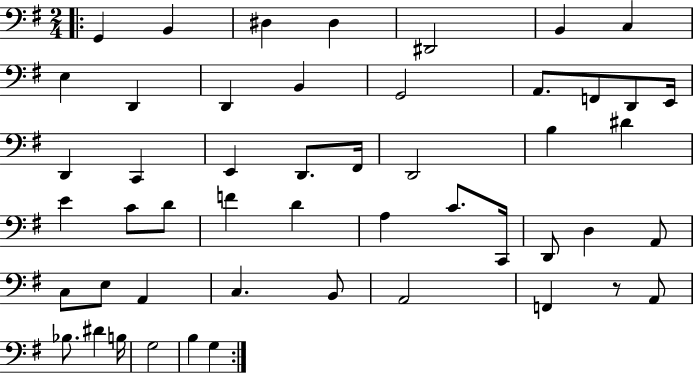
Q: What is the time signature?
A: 2/4